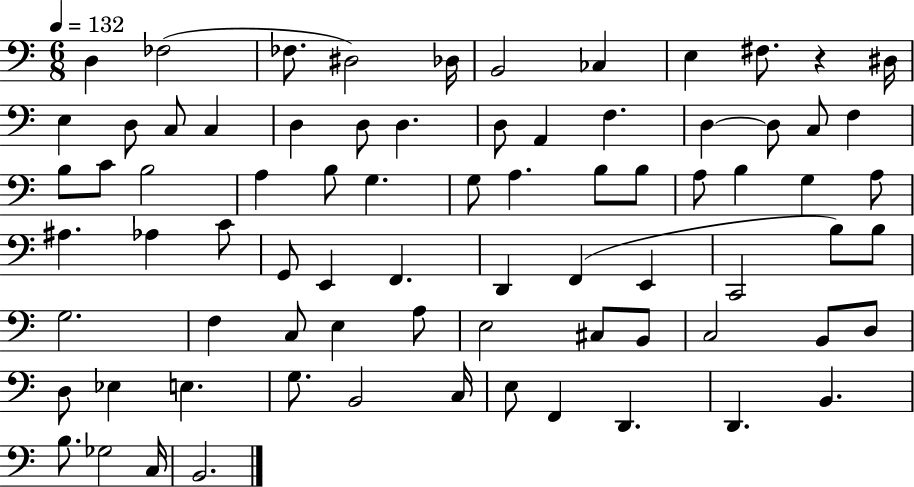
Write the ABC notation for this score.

X:1
T:
M:6/8
L:1/8
Q:1/4=132
K:C clef=bass
D,2 (_F,4 | _F,3/2 ^D,4) _D,/2 | B,,4 _C,2 | E,2 ^F,3/2 z2 ^D,/2 |
E,2 D, C, C,2 | D,2 D, D,3 | D, A,,2 F,3 | D,2- D, C, F,2 |
B, C B,4 | A,2 B, G,3 | G, A,3 B, B, | A, B,2 G,2 A, |
^A,3 _A,2 C | G,, E,,2 F,,3 | D,,2 (F,,2 E,,2 | C,,4 B,) B, |
G,6 | F,2 C, E,2 A, | E,4 ^C, B,, | C,4 B,, D, |
D, _E,2 =E,3 | G,3/2 B,,4 C,/2 | E, F,,2 D,,3 | D,,3 B,,3 |
B,3/2 _G,4 C,/2 | B,,6 |]